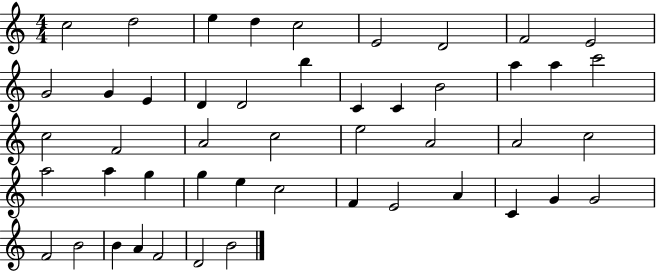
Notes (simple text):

C5/h D5/h E5/q D5/q C5/h E4/h D4/h F4/h E4/h G4/h G4/q E4/q D4/q D4/h B5/q C4/q C4/q B4/h A5/q A5/q C6/h C5/h F4/h A4/h C5/h E5/h A4/h A4/h C5/h A5/h A5/q G5/q G5/q E5/q C5/h F4/q E4/h A4/q C4/q G4/q G4/h F4/h B4/h B4/q A4/q F4/h D4/h B4/h